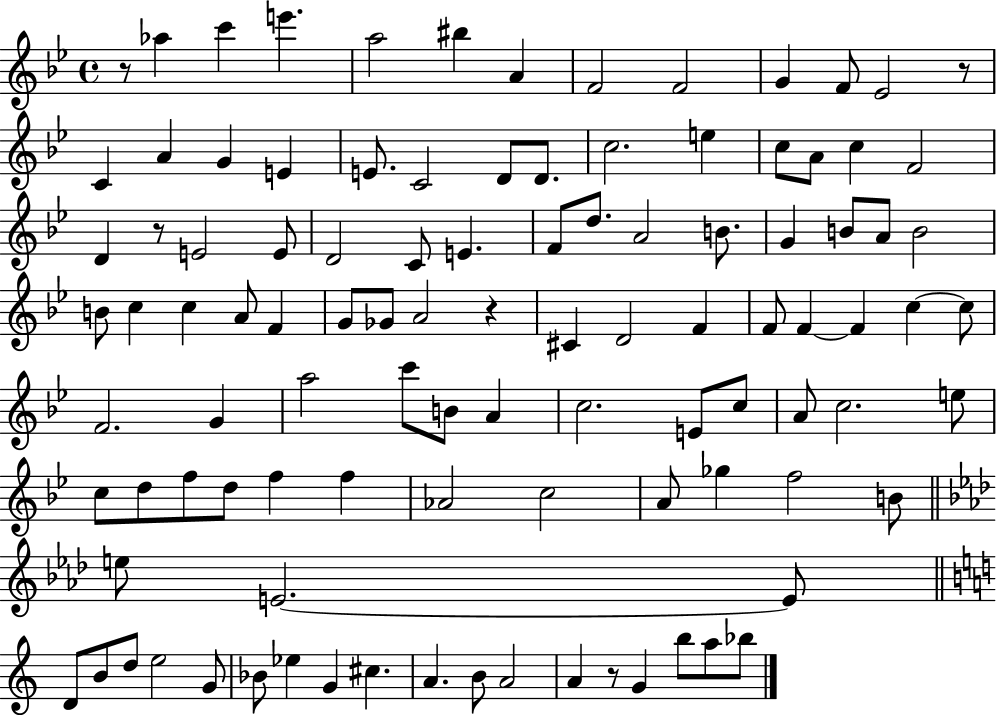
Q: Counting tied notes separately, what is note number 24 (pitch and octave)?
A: C5